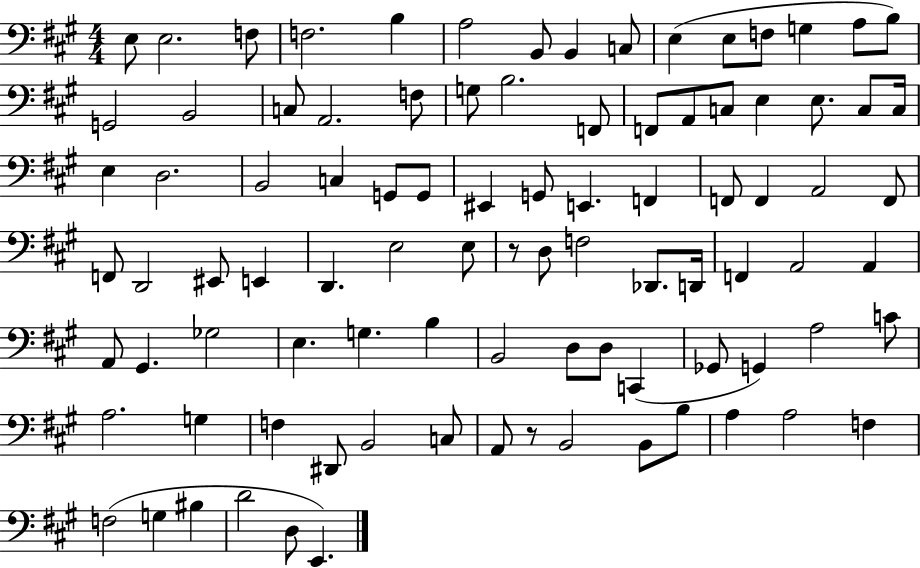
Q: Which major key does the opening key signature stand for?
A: A major